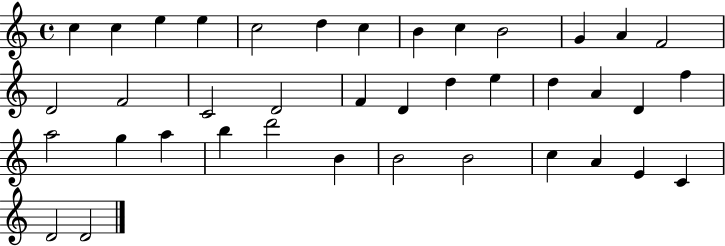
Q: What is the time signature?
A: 4/4